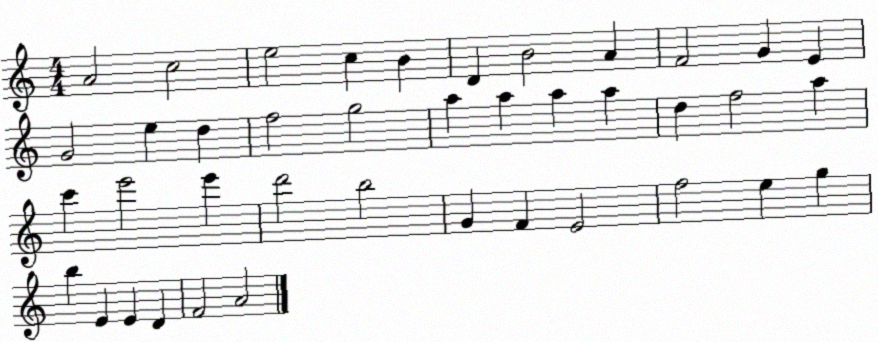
X:1
T:
M:4/4
L:1/8
K:C
A4 c4 | e4 c2 B2 | D2 B4 A2 | F4 G2 E2 |
G4 e2 d2 | f4 g4 | a2 a2 a2 a2 | d2 f4 a2 |
c'2 e'4 e'2 | d'4 b4 | G2 F2 E4 | f4 e2 g2 |
b2 E2 E2 D2 | F4 A4 |]